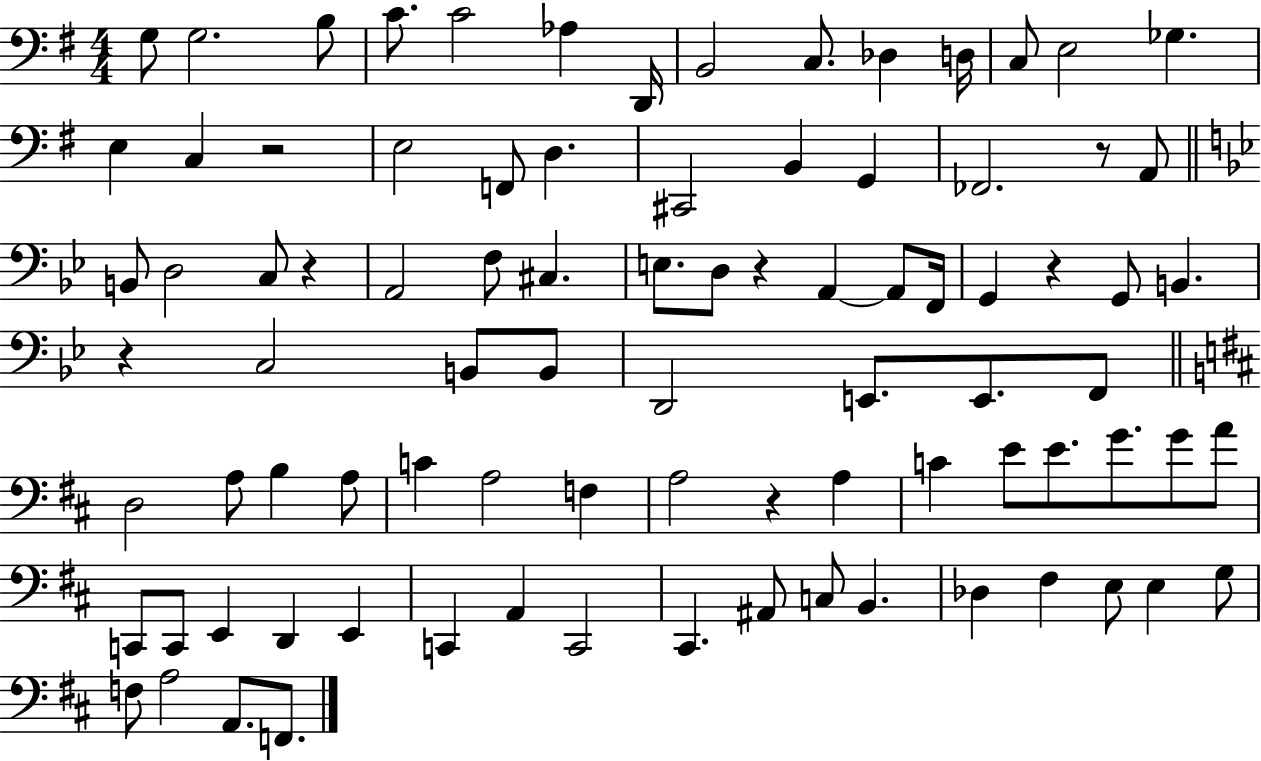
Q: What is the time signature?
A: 4/4